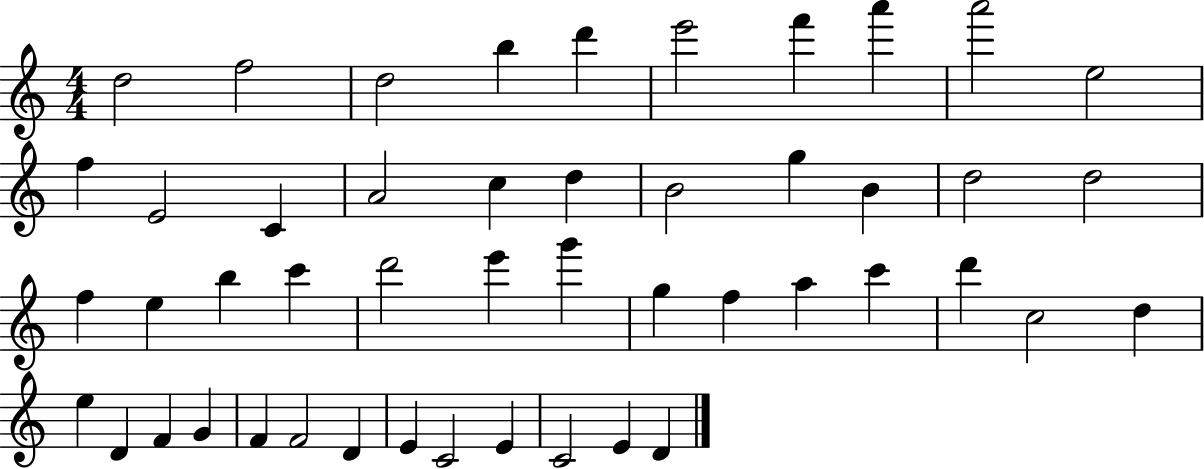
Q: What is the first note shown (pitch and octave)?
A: D5